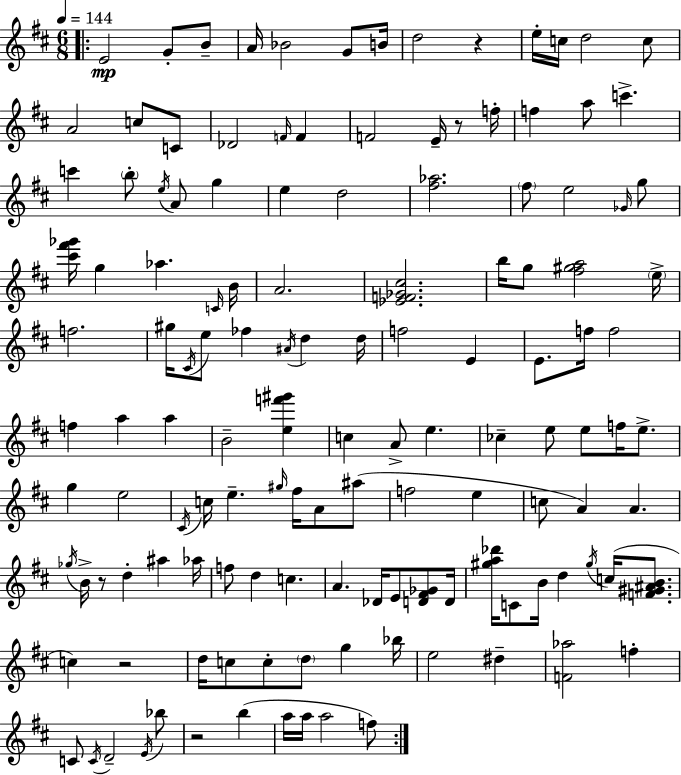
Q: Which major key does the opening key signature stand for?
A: D major